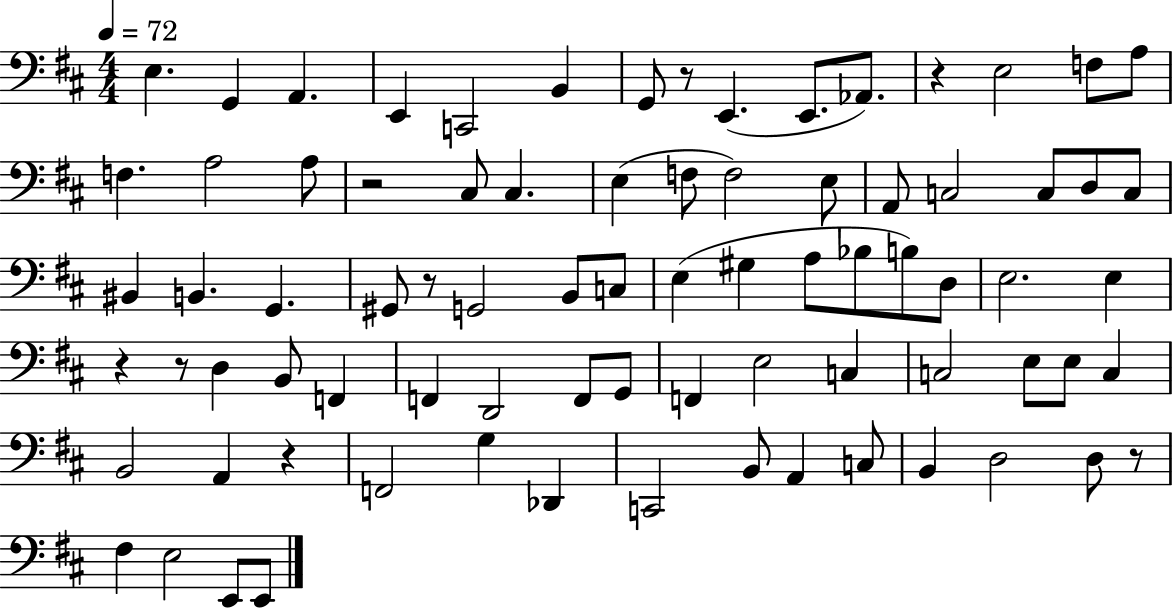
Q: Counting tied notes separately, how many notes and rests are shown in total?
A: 80